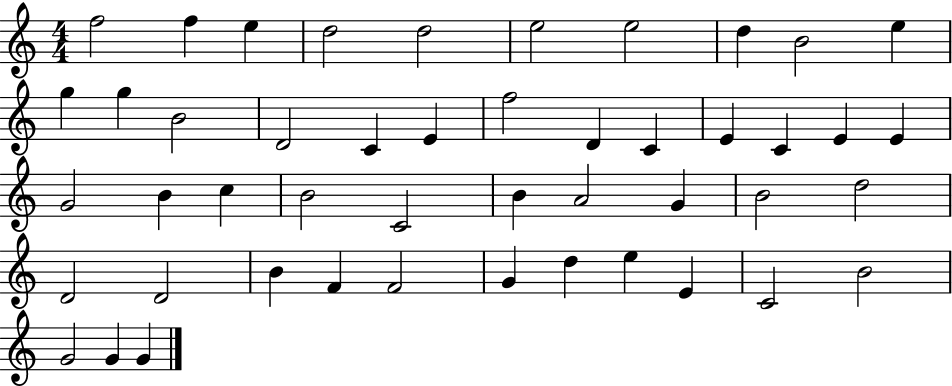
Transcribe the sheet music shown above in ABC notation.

X:1
T:
M:4/4
L:1/8
K:C
f4 f2 e2 | d4 d4 | e4 e4 | d2 B4 e2 |
g2 g2 B4 | D4 C2 E2 | f4 D2 C2 | E2 C2 E2 E2 |
G4 B2 c2 | B4 C4 | B2 A4 G2 | B4 d4 |
D4 D4 | B2 F2 F4 | G2 d2 e2 E2 | C4 B4 |
G4 G2 G2 |]